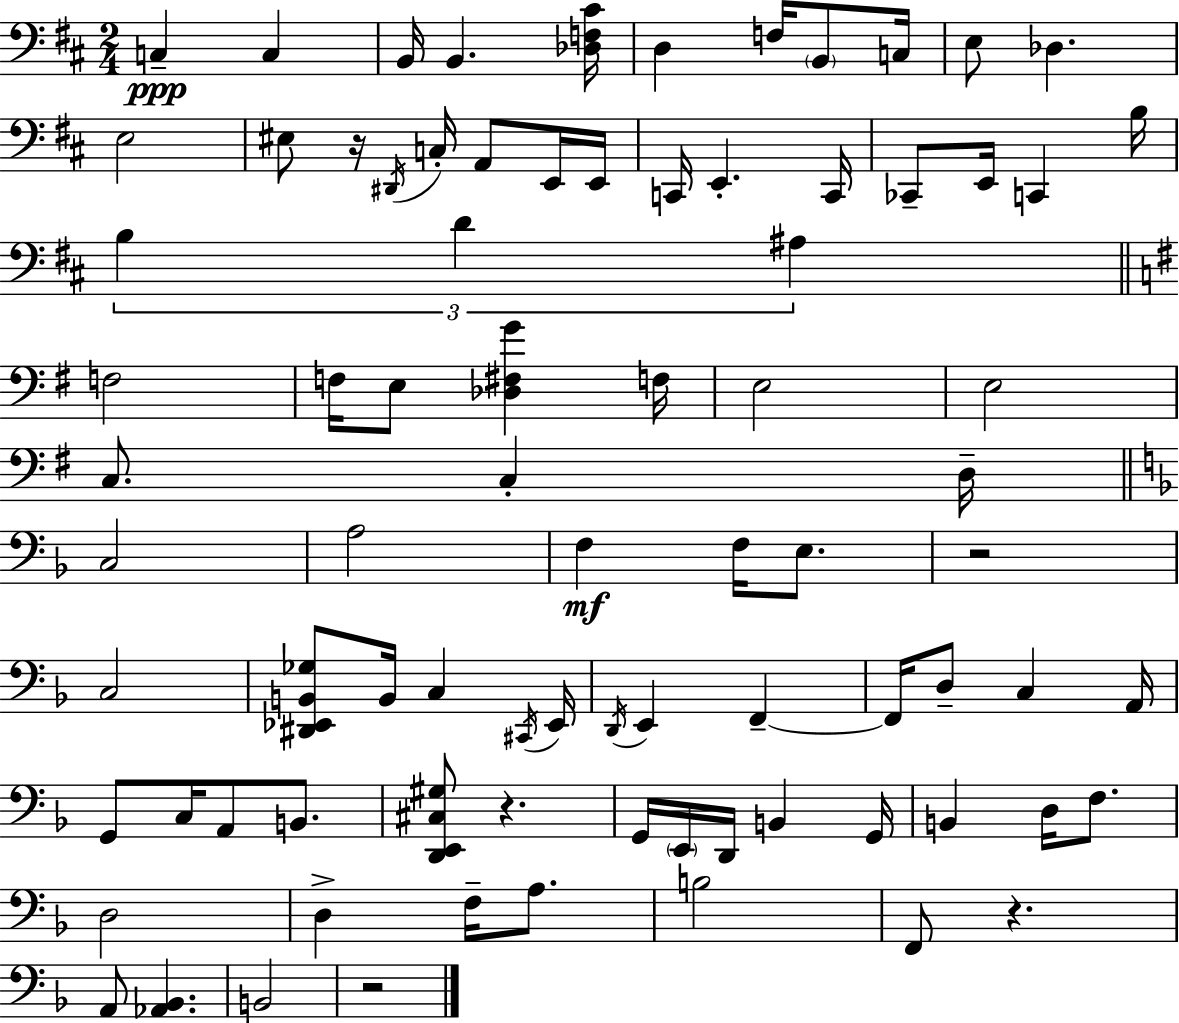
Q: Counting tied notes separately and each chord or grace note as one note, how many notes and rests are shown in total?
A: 83